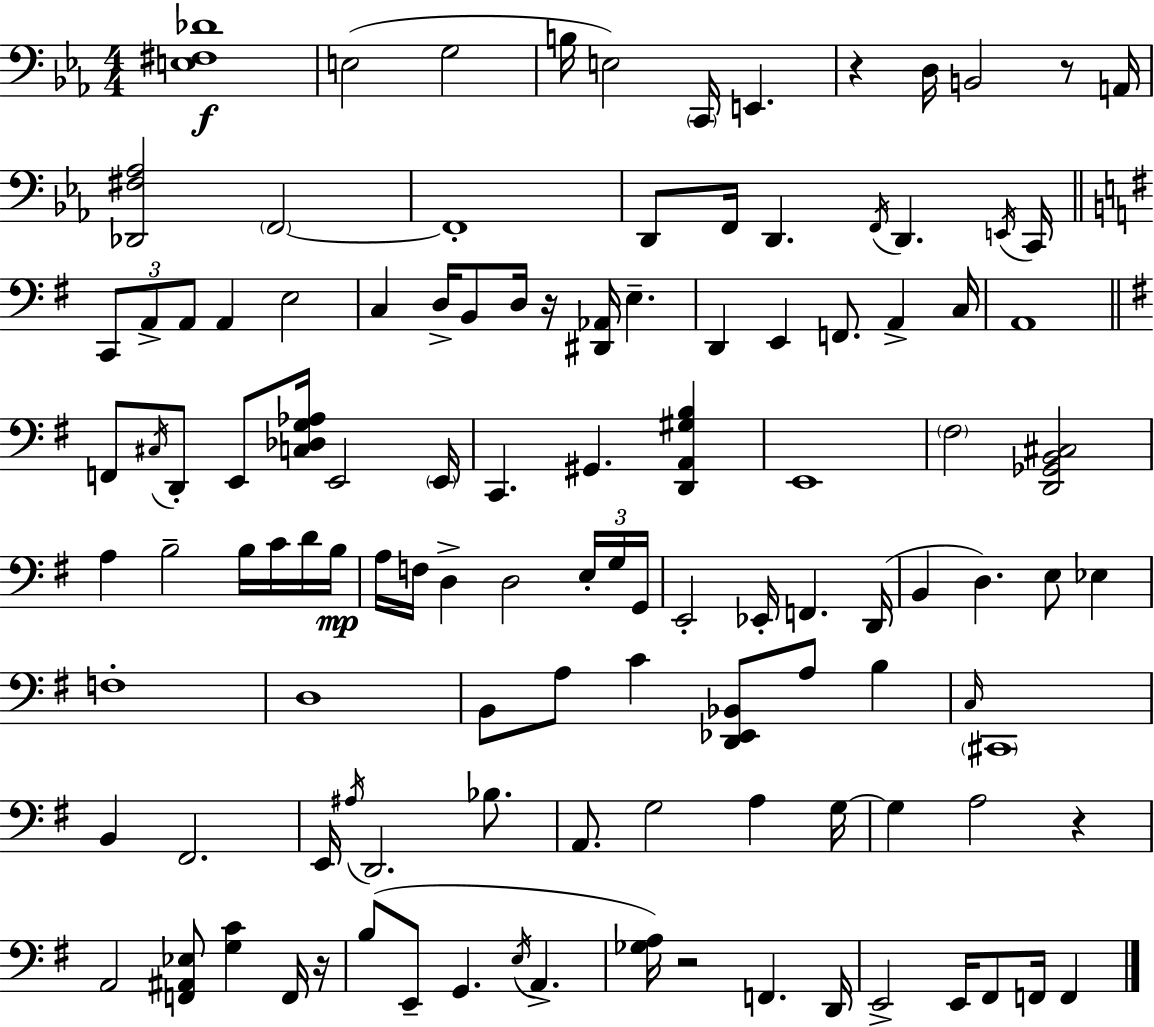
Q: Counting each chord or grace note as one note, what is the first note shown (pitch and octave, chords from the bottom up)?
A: [E3,F#3,Db4]